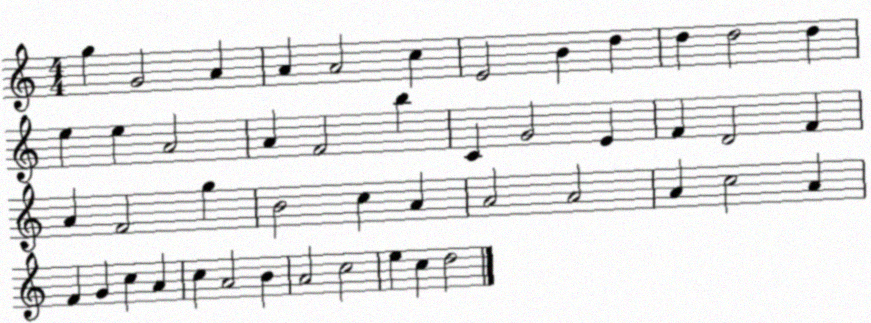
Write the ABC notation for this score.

X:1
T:
M:4/4
L:1/8
K:C
g2 G4 A2 | A2 A4 c2 | E4 B2 d2 | d2 d4 d2 |
e2 e2 A4 | A2 F4 b2 | C2 G4 E2 | F2 D4 F2 |
A2 F4 g2 | B4 c2 A2 | A4 A4 | A2 c4 A2 |
F2 G2 c2 A2 | c2 A4 B2 | A4 c4 | e2 c2 d4 |]